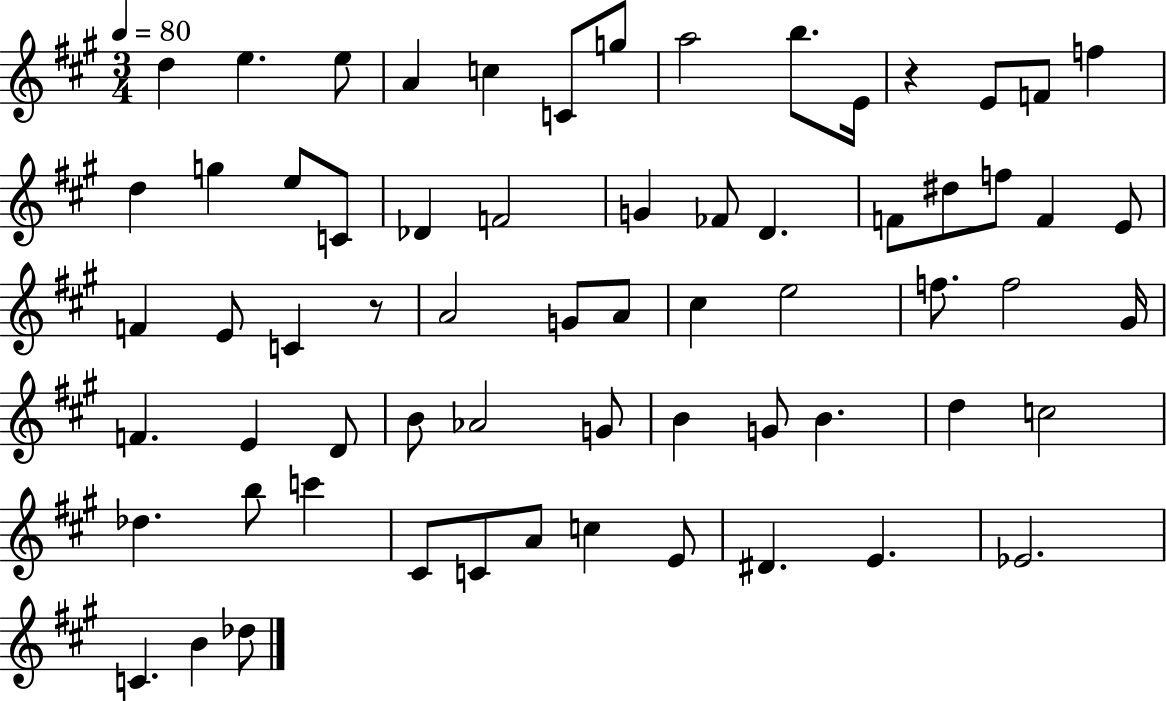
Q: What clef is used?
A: treble